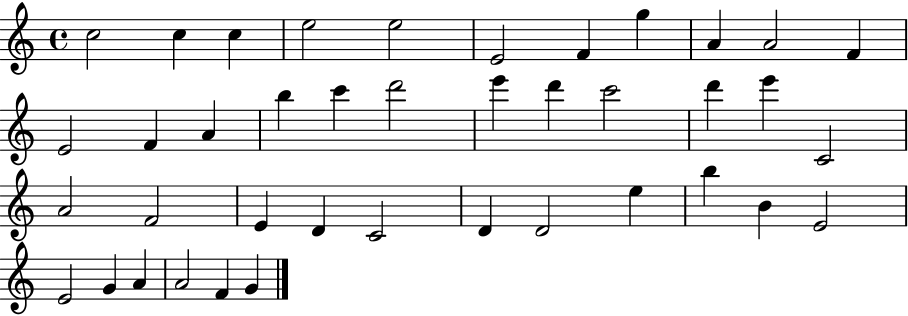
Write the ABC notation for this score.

X:1
T:
M:C
L:1/8
K:C
c4 c2 c2 | e4 e4 | E4 F2 g2 | A2 A4 F2 |
E4 F2 A2 | b2 c'2 d'4 | e'2 d'2 c'4 | d'2 e'2 C4 |
A4 F4 | E2 D2 C4 | D2 D4 e2 | b2 B2 E4 |
E4 G2 A2 | A4 F2 G2 |]